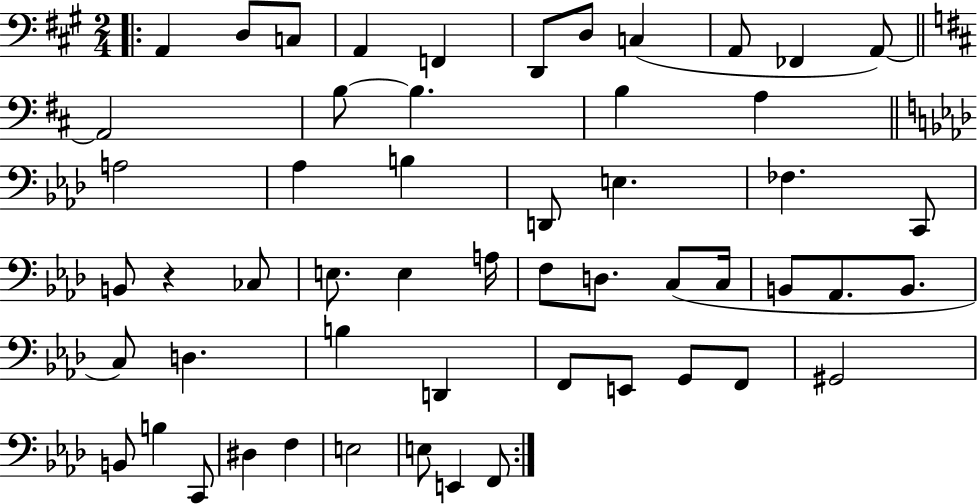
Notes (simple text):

A2/q D3/e C3/e A2/q F2/q D2/e D3/e C3/q A2/e Fb2/q A2/e A2/h B3/e B3/q. B3/q A3/q A3/h Ab3/q B3/q D2/e E3/q. Fb3/q. C2/e B2/e R/q Cb3/e E3/e. E3/q A3/s F3/e D3/e. C3/e C3/s B2/e Ab2/e. B2/e. C3/e D3/q. B3/q D2/q F2/e E2/e G2/e F2/e G#2/h B2/e B3/q C2/e D#3/q F3/q E3/h E3/e E2/q F2/e